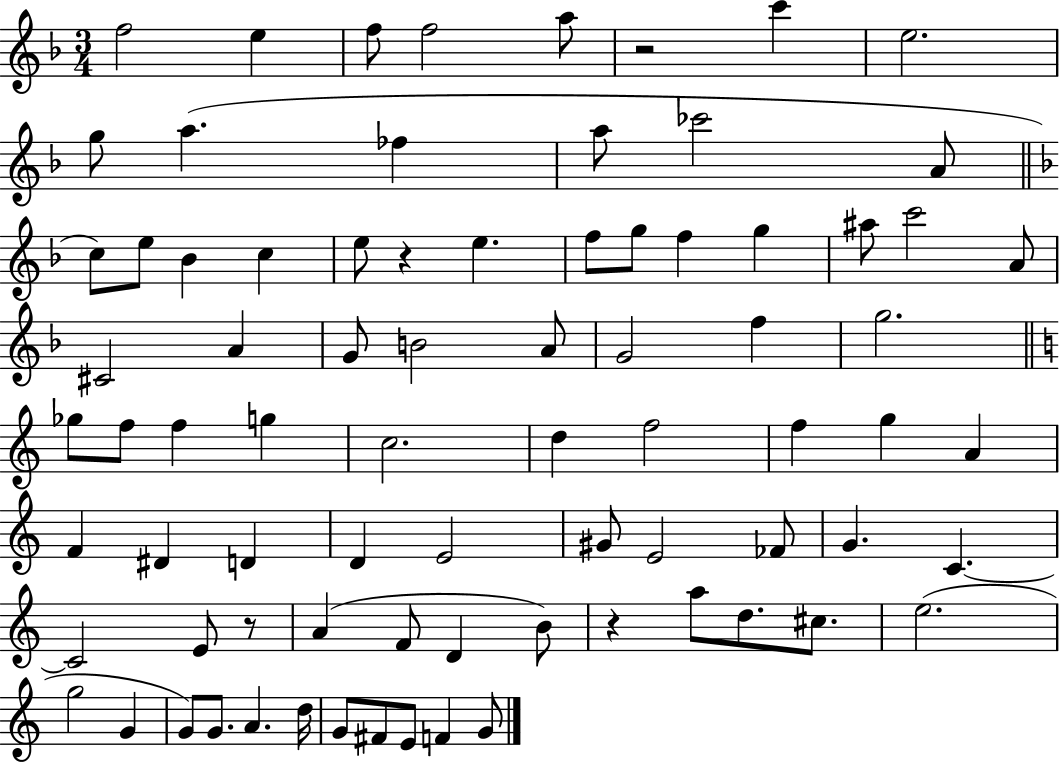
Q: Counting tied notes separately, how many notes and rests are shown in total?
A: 79